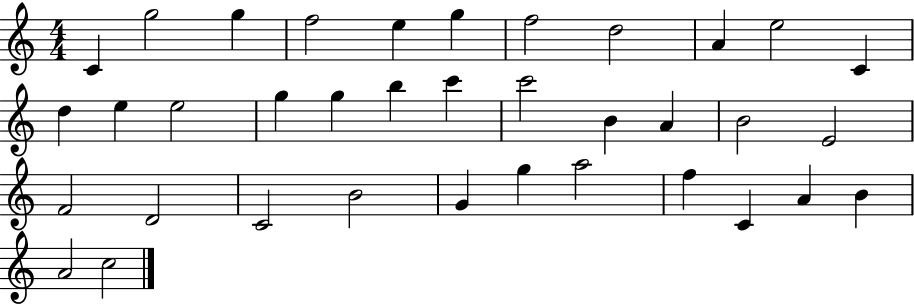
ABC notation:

X:1
T:
M:4/4
L:1/8
K:C
C2 g4 g2 | f4 e2 g2 | f4 d4 | A2 e4 C2 |
d2 e2 e4 | g2 g2 b2 c'2 | c'4 B2 A2 | B4 E4 |
F4 D4 | C4 B4 | G2 g2 a4 | f2 C2 A2 B2 |
A4 c4 |]